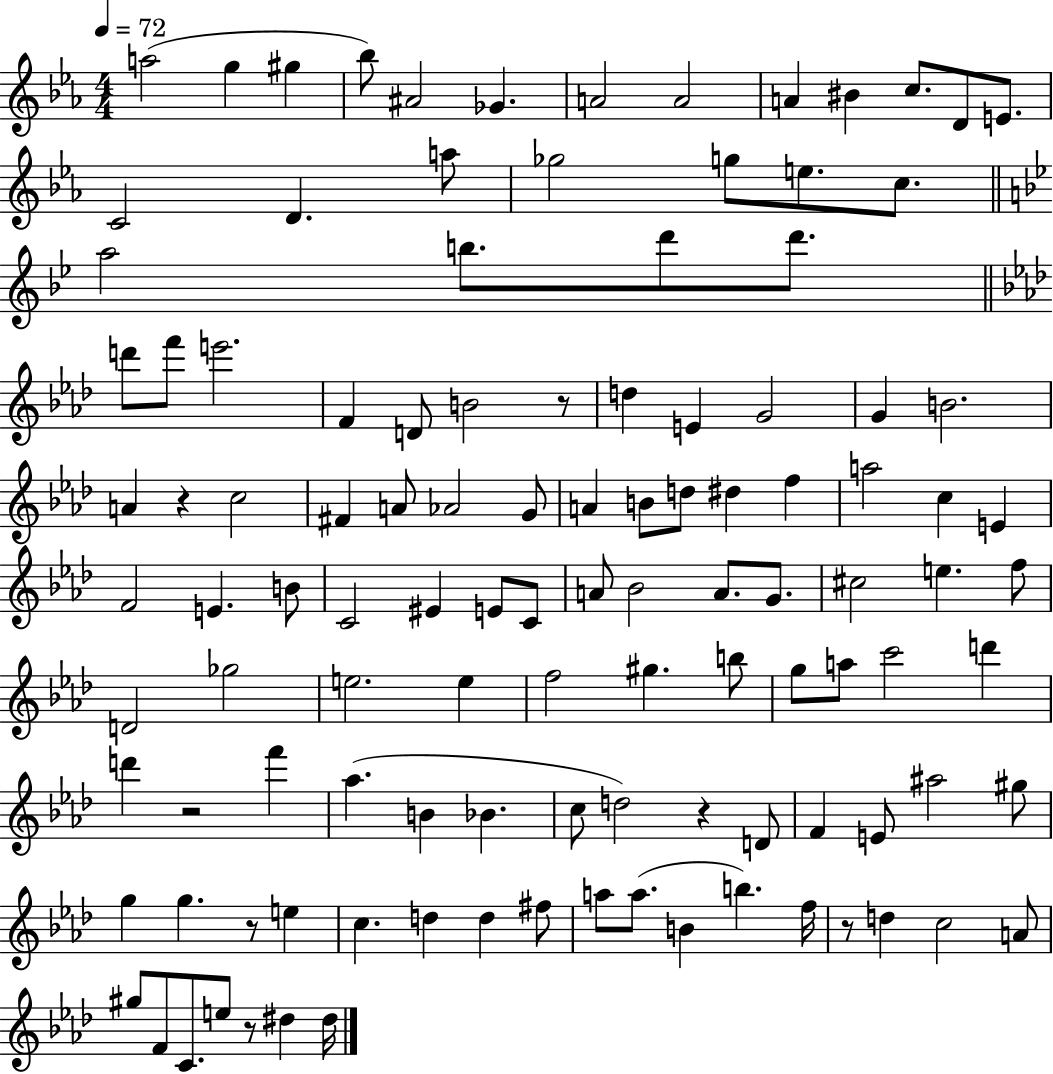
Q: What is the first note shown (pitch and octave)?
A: A5